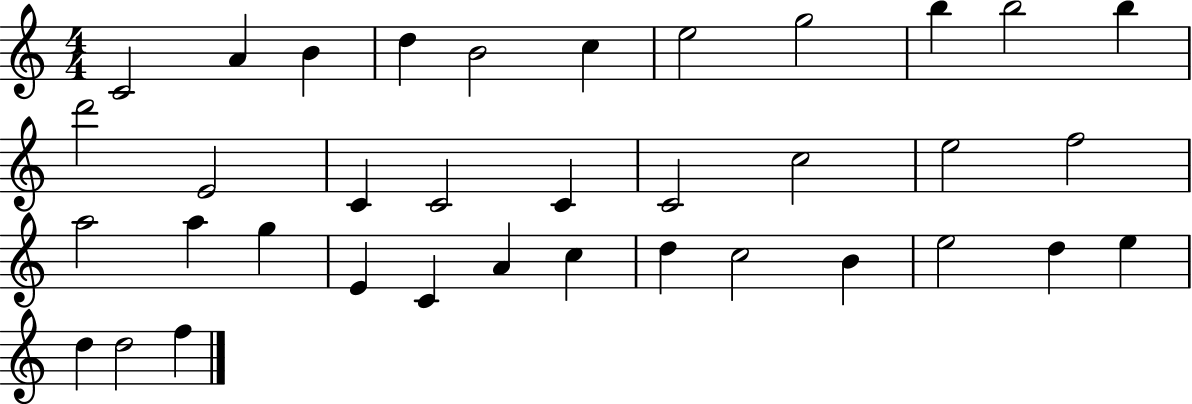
C4/h A4/q B4/q D5/q B4/h C5/q E5/h G5/h B5/q B5/h B5/q D6/h E4/h C4/q C4/h C4/q C4/h C5/h E5/h F5/h A5/h A5/q G5/q E4/q C4/q A4/q C5/q D5/q C5/h B4/q E5/h D5/q E5/q D5/q D5/h F5/q